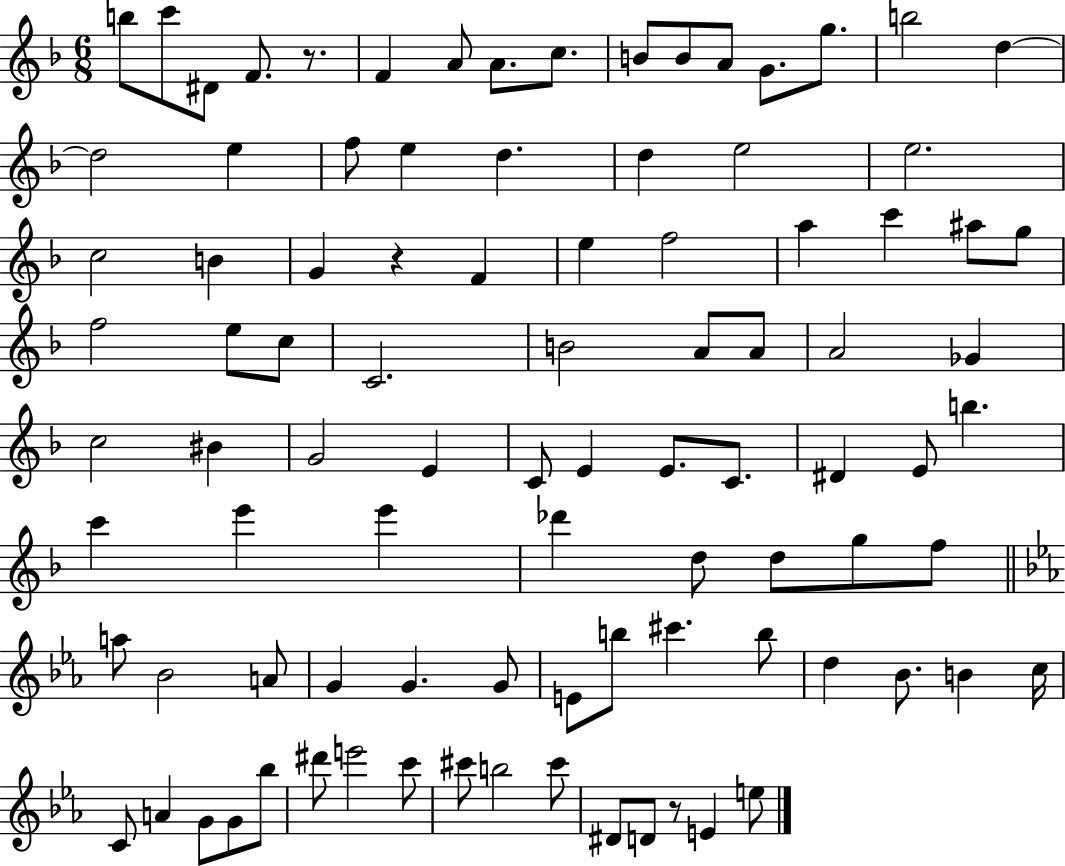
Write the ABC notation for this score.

X:1
T:
M:6/8
L:1/8
K:F
=b c' ^D F3/2 z3/2 | F2 A A3/2 c3/2 | =B =B A G3/2 g3/2 | =b4 d2- |
d4 e2 | f e2 d3 | d2 e4 | e6 |
c4 =B2 | G2 z2 F2 | e2 f4 | a2 c'2 ^a g |
f4 e c | C6 | =B4 A A | A4 _G2 |
c4 ^B2 | G4 E2 | C E2 E3/2 C3/2 | ^D2 E =b3 |
c'2 e'2 e'2 | _d'2 =d =d g f ||
K:Eb
=a B4 =A | G2 G3 G | =E =b ^c'3 =b | d2 B3/2 =B2 c/2 |
C =A2 G G b | ^d' =e'4 c' | ^c' =b4 ^c' | ^D =D z =E2 =e |]